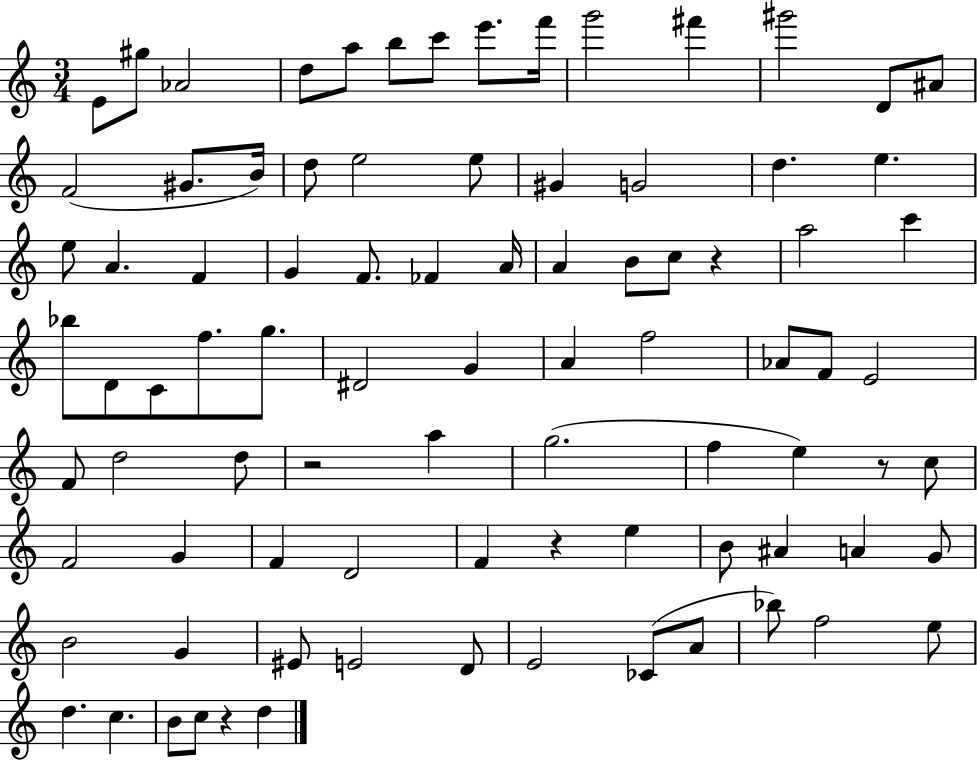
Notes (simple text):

E4/e G#5/e Ab4/h D5/e A5/e B5/e C6/e E6/e. F6/s G6/h F#6/q G#6/h D4/e A#4/e F4/h G#4/e. B4/s D5/e E5/h E5/e G#4/q G4/h D5/q. E5/q. E5/e A4/q. F4/q G4/q F4/e. Fb4/q A4/s A4/q B4/e C5/e R/q A5/h C6/q Bb5/e D4/e C4/e F5/e. G5/e. D#4/h G4/q A4/q F5/h Ab4/e F4/e E4/h F4/e D5/h D5/e R/h A5/q G5/h. F5/q E5/q R/e C5/e F4/h G4/q F4/q D4/h F4/q R/q E5/q B4/e A#4/q A4/q G4/e B4/h G4/q E#4/e E4/h D4/e E4/h Cb4/e A4/e Bb5/e F5/h E5/e D5/q. C5/q. B4/e C5/e R/q D5/q